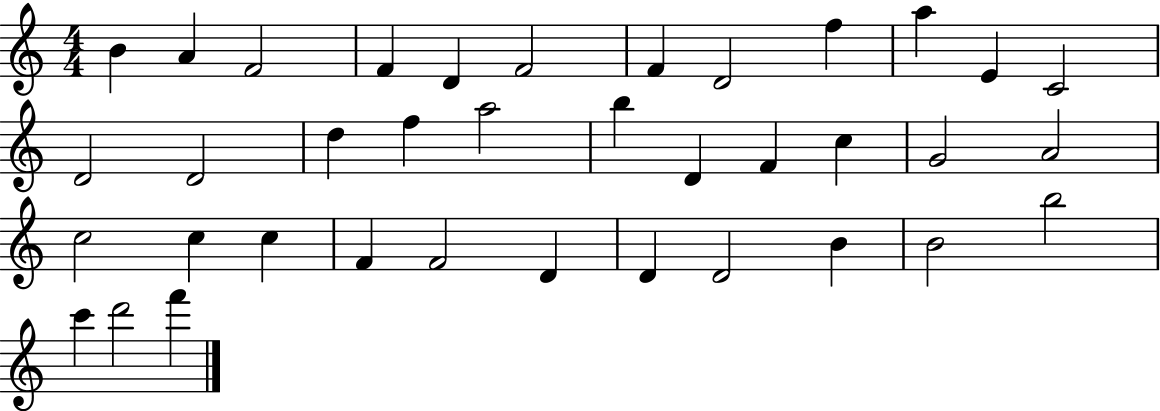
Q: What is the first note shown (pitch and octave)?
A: B4